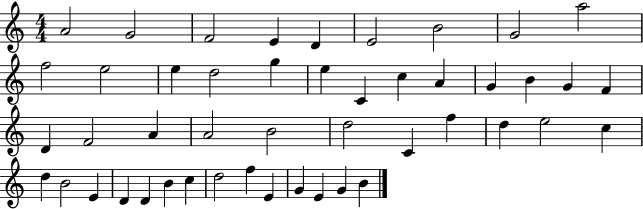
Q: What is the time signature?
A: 4/4